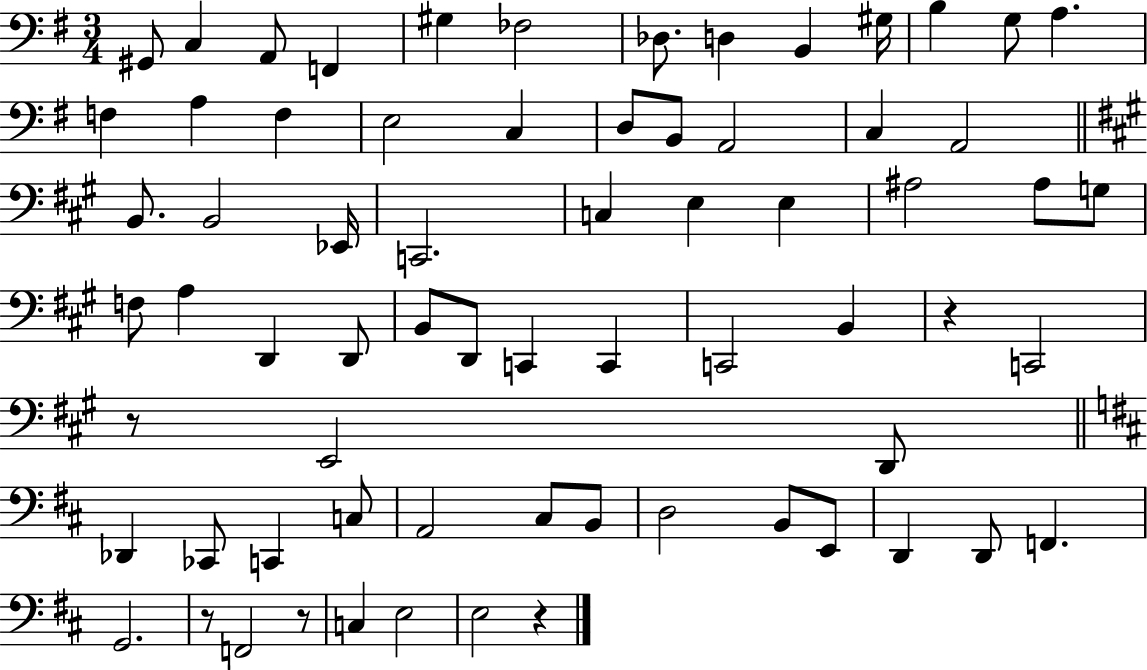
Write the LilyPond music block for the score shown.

{
  \clef bass
  \numericTimeSignature
  \time 3/4
  \key g \major
  gis,8 c4 a,8 f,4 | gis4 fes2 | des8. d4 b,4 gis16 | b4 g8 a4. | \break f4 a4 f4 | e2 c4 | d8 b,8 a,2 | c4 a,2 | \break \bar "||" \break \key a \major b,8. b,2 ees,16 | c,2. | c4 e4 e4 | ais2 ais8 g8 | \break f8 a4 d,4 d,8 | b,8 d,8 c,4 c,4 | c,2 b,4 | r4 c,2 | \break r8 e,2 d,8 | \bar "||" \break \key b \minor des,4 ces,8 c,4 c8 | a,2 cis8 b,8 | d2 b,8 e,8 | d,4 d,8 f,4. | \break g,2. | r8 f,2 r8 | c4 e2 | e2 r4 | \break \bar "|."
}